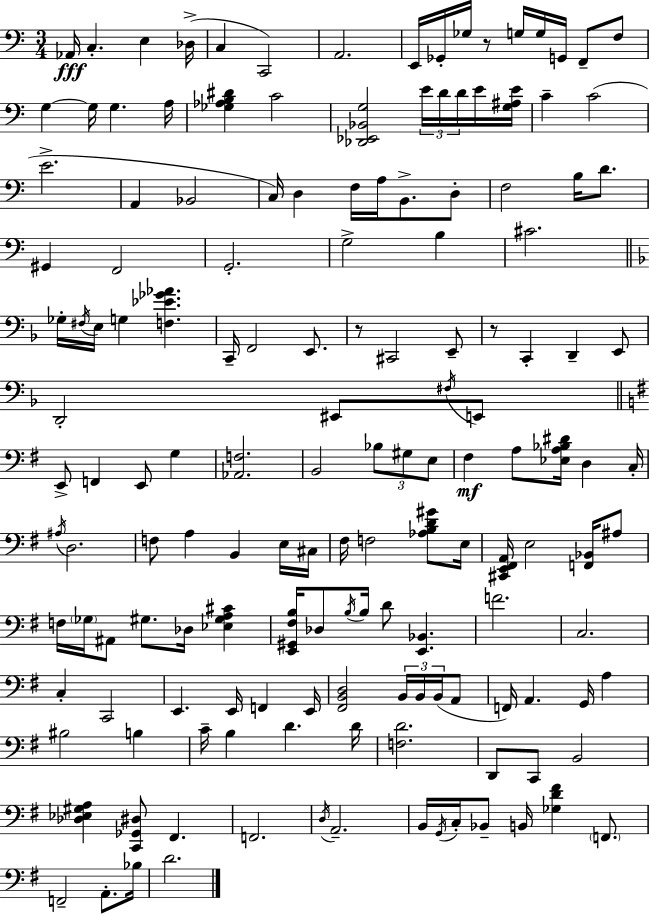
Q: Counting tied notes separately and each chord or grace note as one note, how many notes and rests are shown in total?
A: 152